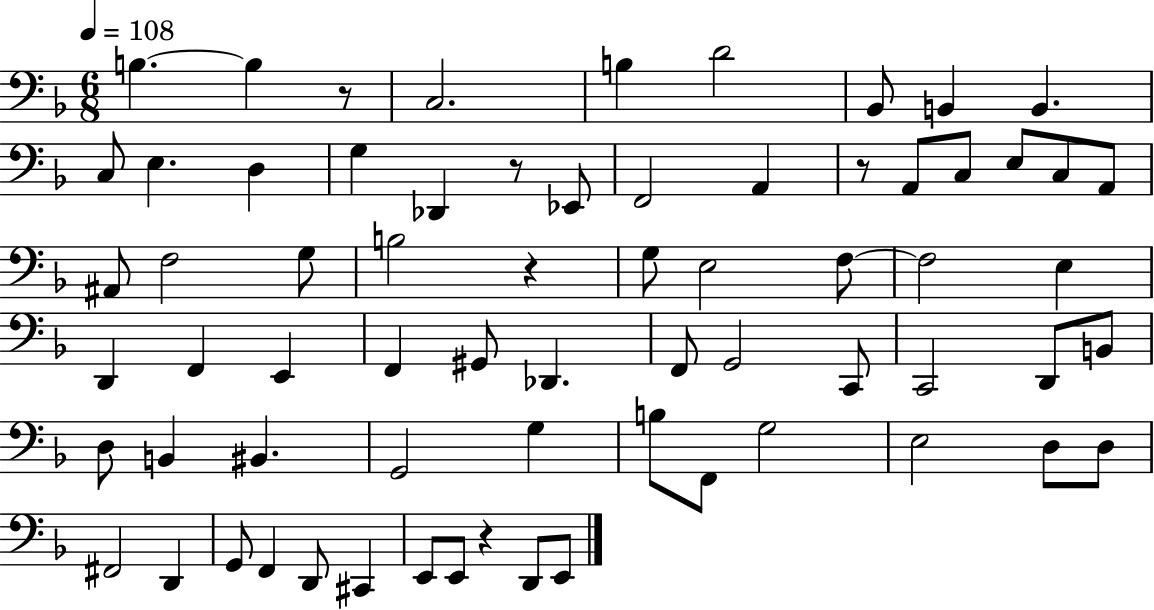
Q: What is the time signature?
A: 6/8